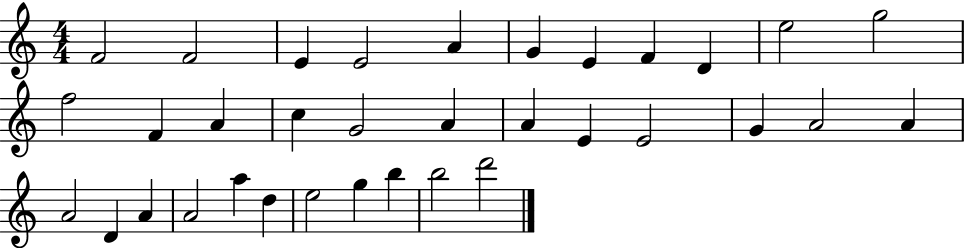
F4/h F4/h E4/q E4/h A4/q G4/q E4/q F4/q D4/q E5/h G5/h F5/h F4/q A4/q C5/q G4/h A4/q A4/q E4/q E4/h G4/q A4/h A4/q A4/h D4/q A4/q A4/h A5/q D5/q E5/h G5/q B5/q B5/h D6/h